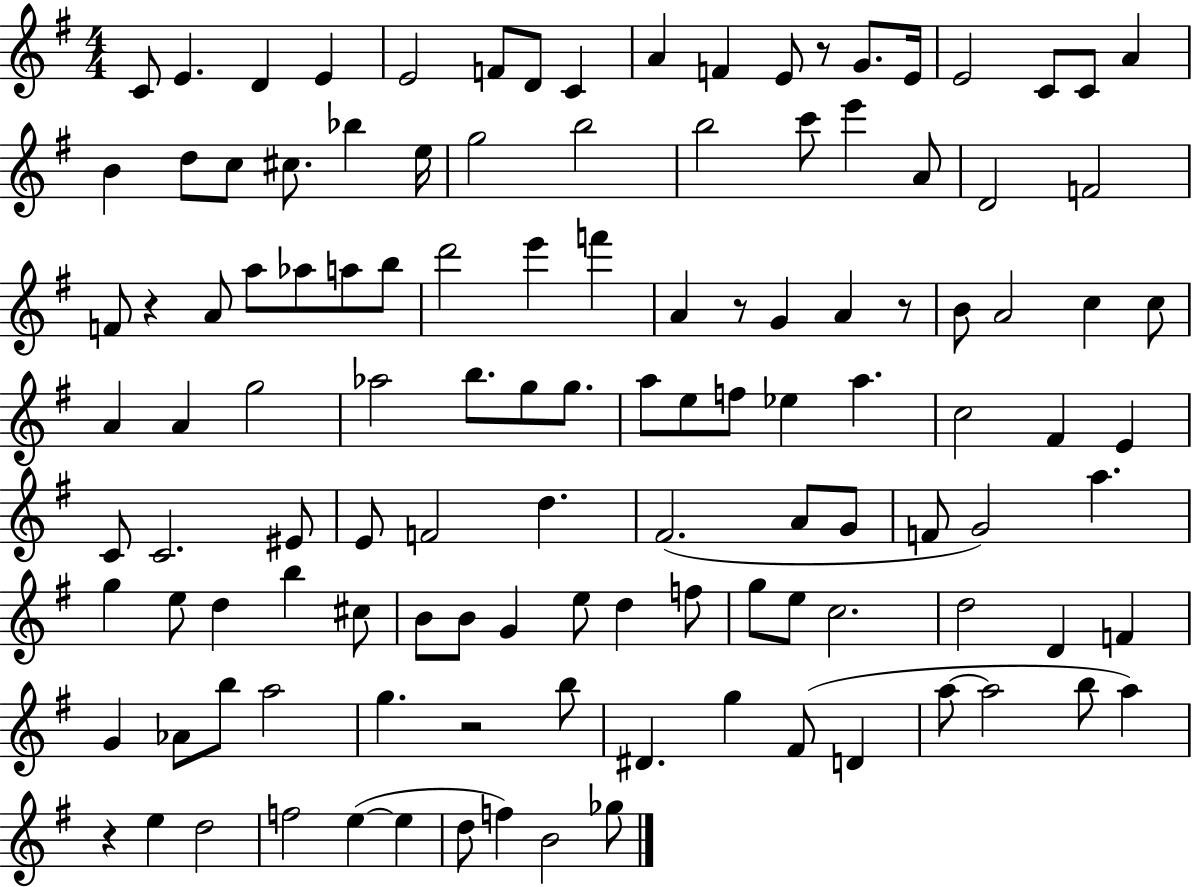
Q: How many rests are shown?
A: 6